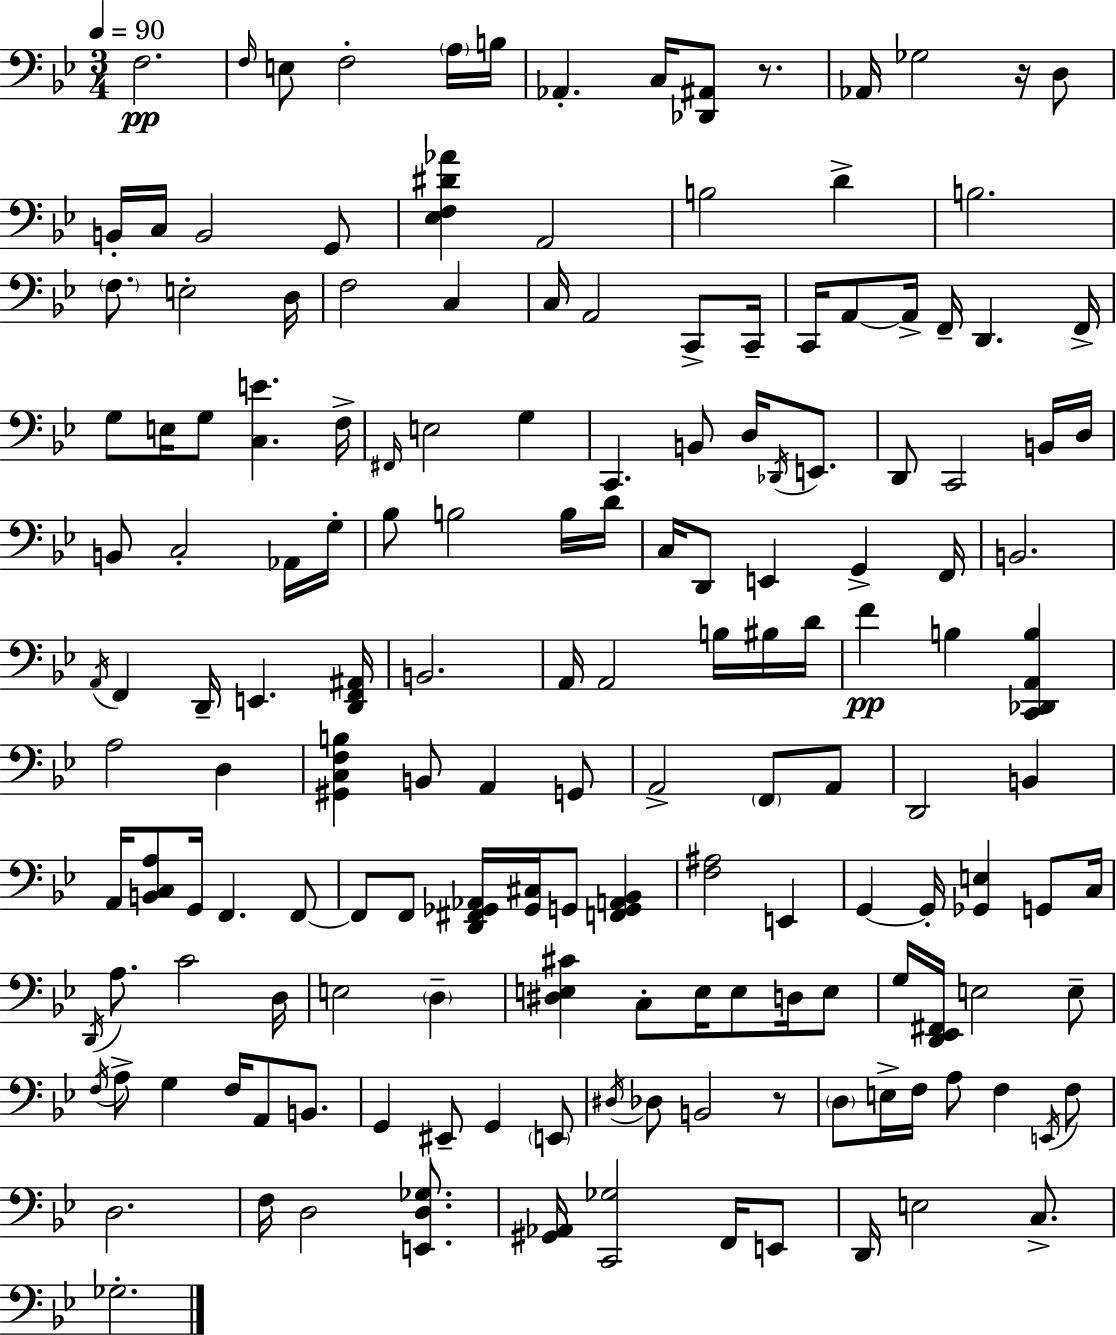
X:1
T:
M:3/4
L:1/8
Q:1/4=90
K:Gm clef=bass
!pp!F,6 | {F,/2} =E, .F,4 A,/2 =B,/2 | ._A,,3 C,/2 [_D,,^A,,] z3/2 | _A,,/2 _G,4 z/2 D, |
.=B,,/2 C,/2 =B,,4 G,, | [E,F,^D_A]2 =A,,4 | =B,4 !accent!D2 | =B,6 |
F,3/2 .=E,4 D,/2 | F,4 C,2 | C,/2 A,,4 !accent!C,, !tenuto!C,,/2 | C,,/2 A,,- !accent!A,,/2 !tenuto!F,,/2 D,,3 !accent!F,,/2 |
G, =E,/2 G, [C,=E]3 !accent!F,/2 | {^F,,/2} =E,4 G,2 | C,,3 =B,, D,/2 {/_D,,/2} =E,,3/2 | D,, C,,4 =B,,/2 D,/2 |
=B,, .C,4 _A,,/2 .G,/2 | B, =B,4 =B,/2 D/2 | C,/2 D,, =E,,2 !accent!G,,2 F,,/2 | =B,,6 |
{/A,,/2} F,,2 !tenuto!D,,/2 =E,,3 [D,,F,,^A,,]/2 | =B,,6 | A,,/2 A,,4 =B,/2 ^B,/2 D/2 | !pp!F2 =B,2 [C,,_D,,A,,=B,]2 |
A,4 D,2 | [^G,,C,F,=B,]2 =B,, A,,2 =G,, | !accent!A,,4 F,, A,, | D,,4 =B,,2 |
A,,/2 [=B,,C,A,] G,,/2 F,,3 F,,- | F,, F,, [D,,^F,,_G,,_A,,]/2 [_G,,^C,]/2 =G,, [=F,,=G,,=A,,B,,]2 | [F,^A,]4 =E,,2 | G,,2- .G,,/2 [_G,,=E,]2 =G,, C,/2 |
{/D,,/2} A,3/2 C4 D,/2 | =E,4 !tenuto!D,2 | [^D,=E,^C]2 .=C, =E,/2 =E, =D,/2 =E, | G,/2 [D,,E,,^F,,]/2 =E,4 !tenuto!=E, |
{/F,/2} !accent!A, G,2 F,/2 A,, =B,,3/2 | G,,2 !tenuto!^E,, G,,2 =E,, | {/^D,/2} _D, =B,,4 z | D, !accent!=E,/2 F,/2 A, F,2 {/=E,,/2} F, |
D,6 | F,/2 D,4 [=E,,D,_G,]3/2 | [^G,,_A,,]/2 [C,,_G,]4 F,,/2 =E,, | D,,/2 =E,4 !accent!C,3/2 |
._G,6 |]